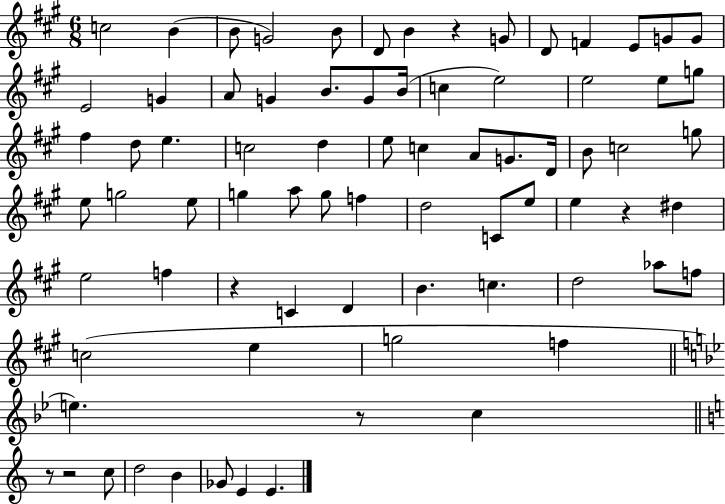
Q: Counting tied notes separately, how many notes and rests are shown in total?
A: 77